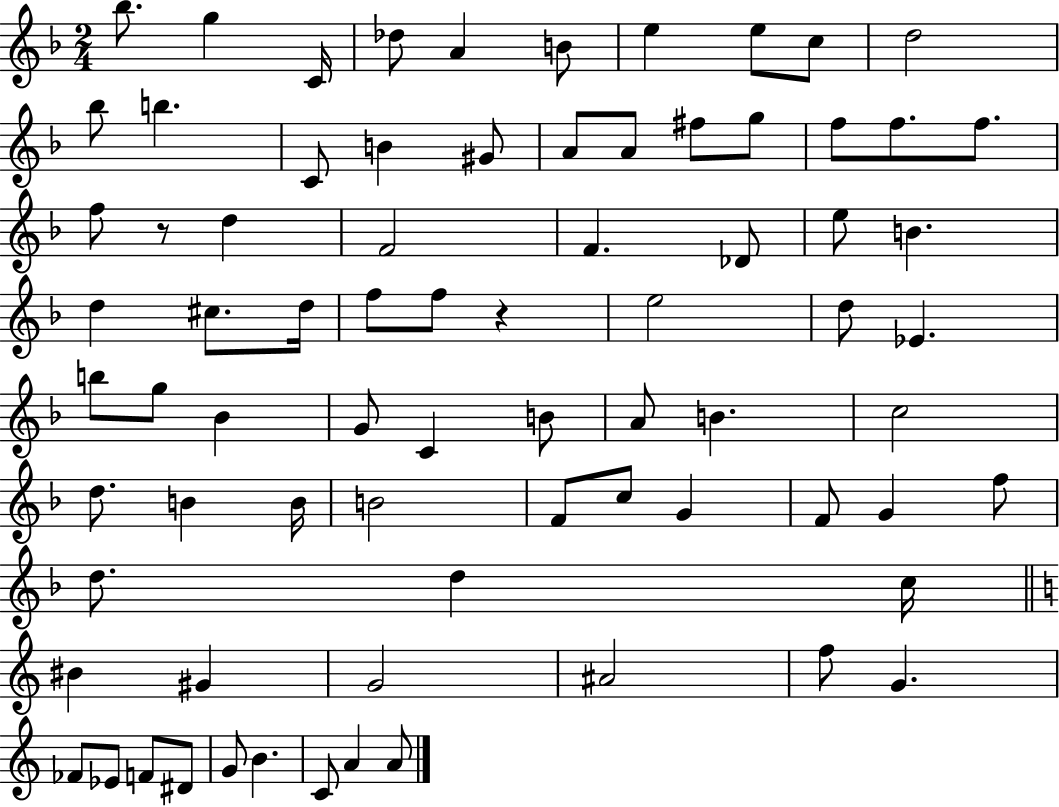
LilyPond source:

{
  \clef treble
  \numericTimeSignature
  \time 2/4
  \key f \major
  bes''8. g''4 c'16 | des''8 a'4 b'8 | e''4 e''8 c''8 | d''2 | \break bes''8 b''4. | c'8 b'4 gis'8 | a'8 a'8 fis''8 g''8 | f''8 f''8. f''8. | \break f''8 r8 d''4 | f'2 | f'4. des'8 | e''8 b'4. | \break d''4 cis''8. d''16 | f''8 f''8 r4 | e''2 | d''8 ees'4. | \break b''8 g''8 bes'4 | g'8 c'4 b'8 | a'8 b'4. | c''2 | \break d''8. b'4 b'16 | b'2 | f'8 c''8 g'4 | f'8 g'4 f''8 | \break d''8. d''4 c''16 | \bar "||" \break \key c \major bis'4 gis'4 | g'2 | ais'2 | f''8 g'4. | \break fes'8 ees'8 f'8 dis'8 | g'8 b'4. | c'8 a'4 a'8 | \bar "|."
}